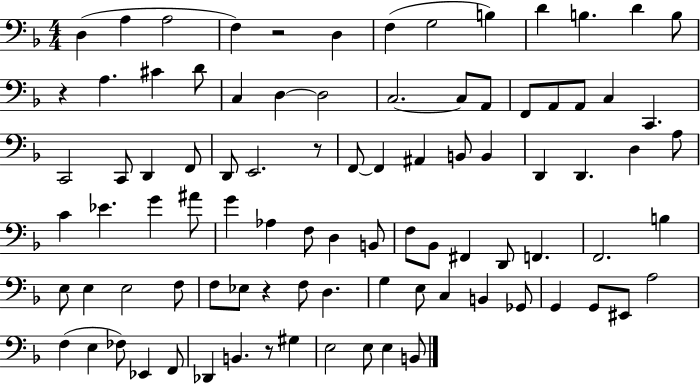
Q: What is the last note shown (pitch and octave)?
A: B2